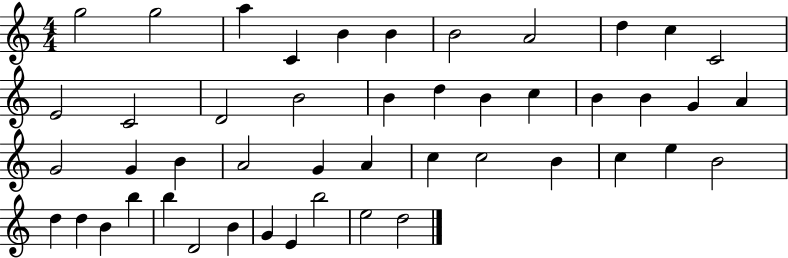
G5/h G5/h A5/q C4/q B4/q B4/q B4/h A4/h D5/q C5/q C4/h E4/h C4/h D4/h B4/h B4/q D5/q B4/q C5/q B4/q B4/q G4/q A4/q G4/h G4/q B4/q A4/h G4/q A4/q C5/q C5/h B4/q C5/q E5/q B4/h D5/q D5/q B4/q B5/q B5/q D4/h B4/q G4/q E4/q B5/h E5/h D5/h